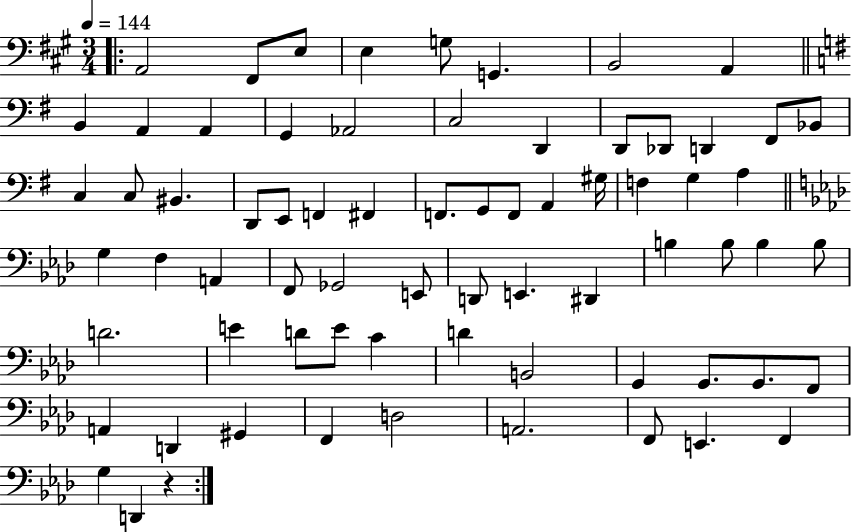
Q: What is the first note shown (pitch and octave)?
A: A2